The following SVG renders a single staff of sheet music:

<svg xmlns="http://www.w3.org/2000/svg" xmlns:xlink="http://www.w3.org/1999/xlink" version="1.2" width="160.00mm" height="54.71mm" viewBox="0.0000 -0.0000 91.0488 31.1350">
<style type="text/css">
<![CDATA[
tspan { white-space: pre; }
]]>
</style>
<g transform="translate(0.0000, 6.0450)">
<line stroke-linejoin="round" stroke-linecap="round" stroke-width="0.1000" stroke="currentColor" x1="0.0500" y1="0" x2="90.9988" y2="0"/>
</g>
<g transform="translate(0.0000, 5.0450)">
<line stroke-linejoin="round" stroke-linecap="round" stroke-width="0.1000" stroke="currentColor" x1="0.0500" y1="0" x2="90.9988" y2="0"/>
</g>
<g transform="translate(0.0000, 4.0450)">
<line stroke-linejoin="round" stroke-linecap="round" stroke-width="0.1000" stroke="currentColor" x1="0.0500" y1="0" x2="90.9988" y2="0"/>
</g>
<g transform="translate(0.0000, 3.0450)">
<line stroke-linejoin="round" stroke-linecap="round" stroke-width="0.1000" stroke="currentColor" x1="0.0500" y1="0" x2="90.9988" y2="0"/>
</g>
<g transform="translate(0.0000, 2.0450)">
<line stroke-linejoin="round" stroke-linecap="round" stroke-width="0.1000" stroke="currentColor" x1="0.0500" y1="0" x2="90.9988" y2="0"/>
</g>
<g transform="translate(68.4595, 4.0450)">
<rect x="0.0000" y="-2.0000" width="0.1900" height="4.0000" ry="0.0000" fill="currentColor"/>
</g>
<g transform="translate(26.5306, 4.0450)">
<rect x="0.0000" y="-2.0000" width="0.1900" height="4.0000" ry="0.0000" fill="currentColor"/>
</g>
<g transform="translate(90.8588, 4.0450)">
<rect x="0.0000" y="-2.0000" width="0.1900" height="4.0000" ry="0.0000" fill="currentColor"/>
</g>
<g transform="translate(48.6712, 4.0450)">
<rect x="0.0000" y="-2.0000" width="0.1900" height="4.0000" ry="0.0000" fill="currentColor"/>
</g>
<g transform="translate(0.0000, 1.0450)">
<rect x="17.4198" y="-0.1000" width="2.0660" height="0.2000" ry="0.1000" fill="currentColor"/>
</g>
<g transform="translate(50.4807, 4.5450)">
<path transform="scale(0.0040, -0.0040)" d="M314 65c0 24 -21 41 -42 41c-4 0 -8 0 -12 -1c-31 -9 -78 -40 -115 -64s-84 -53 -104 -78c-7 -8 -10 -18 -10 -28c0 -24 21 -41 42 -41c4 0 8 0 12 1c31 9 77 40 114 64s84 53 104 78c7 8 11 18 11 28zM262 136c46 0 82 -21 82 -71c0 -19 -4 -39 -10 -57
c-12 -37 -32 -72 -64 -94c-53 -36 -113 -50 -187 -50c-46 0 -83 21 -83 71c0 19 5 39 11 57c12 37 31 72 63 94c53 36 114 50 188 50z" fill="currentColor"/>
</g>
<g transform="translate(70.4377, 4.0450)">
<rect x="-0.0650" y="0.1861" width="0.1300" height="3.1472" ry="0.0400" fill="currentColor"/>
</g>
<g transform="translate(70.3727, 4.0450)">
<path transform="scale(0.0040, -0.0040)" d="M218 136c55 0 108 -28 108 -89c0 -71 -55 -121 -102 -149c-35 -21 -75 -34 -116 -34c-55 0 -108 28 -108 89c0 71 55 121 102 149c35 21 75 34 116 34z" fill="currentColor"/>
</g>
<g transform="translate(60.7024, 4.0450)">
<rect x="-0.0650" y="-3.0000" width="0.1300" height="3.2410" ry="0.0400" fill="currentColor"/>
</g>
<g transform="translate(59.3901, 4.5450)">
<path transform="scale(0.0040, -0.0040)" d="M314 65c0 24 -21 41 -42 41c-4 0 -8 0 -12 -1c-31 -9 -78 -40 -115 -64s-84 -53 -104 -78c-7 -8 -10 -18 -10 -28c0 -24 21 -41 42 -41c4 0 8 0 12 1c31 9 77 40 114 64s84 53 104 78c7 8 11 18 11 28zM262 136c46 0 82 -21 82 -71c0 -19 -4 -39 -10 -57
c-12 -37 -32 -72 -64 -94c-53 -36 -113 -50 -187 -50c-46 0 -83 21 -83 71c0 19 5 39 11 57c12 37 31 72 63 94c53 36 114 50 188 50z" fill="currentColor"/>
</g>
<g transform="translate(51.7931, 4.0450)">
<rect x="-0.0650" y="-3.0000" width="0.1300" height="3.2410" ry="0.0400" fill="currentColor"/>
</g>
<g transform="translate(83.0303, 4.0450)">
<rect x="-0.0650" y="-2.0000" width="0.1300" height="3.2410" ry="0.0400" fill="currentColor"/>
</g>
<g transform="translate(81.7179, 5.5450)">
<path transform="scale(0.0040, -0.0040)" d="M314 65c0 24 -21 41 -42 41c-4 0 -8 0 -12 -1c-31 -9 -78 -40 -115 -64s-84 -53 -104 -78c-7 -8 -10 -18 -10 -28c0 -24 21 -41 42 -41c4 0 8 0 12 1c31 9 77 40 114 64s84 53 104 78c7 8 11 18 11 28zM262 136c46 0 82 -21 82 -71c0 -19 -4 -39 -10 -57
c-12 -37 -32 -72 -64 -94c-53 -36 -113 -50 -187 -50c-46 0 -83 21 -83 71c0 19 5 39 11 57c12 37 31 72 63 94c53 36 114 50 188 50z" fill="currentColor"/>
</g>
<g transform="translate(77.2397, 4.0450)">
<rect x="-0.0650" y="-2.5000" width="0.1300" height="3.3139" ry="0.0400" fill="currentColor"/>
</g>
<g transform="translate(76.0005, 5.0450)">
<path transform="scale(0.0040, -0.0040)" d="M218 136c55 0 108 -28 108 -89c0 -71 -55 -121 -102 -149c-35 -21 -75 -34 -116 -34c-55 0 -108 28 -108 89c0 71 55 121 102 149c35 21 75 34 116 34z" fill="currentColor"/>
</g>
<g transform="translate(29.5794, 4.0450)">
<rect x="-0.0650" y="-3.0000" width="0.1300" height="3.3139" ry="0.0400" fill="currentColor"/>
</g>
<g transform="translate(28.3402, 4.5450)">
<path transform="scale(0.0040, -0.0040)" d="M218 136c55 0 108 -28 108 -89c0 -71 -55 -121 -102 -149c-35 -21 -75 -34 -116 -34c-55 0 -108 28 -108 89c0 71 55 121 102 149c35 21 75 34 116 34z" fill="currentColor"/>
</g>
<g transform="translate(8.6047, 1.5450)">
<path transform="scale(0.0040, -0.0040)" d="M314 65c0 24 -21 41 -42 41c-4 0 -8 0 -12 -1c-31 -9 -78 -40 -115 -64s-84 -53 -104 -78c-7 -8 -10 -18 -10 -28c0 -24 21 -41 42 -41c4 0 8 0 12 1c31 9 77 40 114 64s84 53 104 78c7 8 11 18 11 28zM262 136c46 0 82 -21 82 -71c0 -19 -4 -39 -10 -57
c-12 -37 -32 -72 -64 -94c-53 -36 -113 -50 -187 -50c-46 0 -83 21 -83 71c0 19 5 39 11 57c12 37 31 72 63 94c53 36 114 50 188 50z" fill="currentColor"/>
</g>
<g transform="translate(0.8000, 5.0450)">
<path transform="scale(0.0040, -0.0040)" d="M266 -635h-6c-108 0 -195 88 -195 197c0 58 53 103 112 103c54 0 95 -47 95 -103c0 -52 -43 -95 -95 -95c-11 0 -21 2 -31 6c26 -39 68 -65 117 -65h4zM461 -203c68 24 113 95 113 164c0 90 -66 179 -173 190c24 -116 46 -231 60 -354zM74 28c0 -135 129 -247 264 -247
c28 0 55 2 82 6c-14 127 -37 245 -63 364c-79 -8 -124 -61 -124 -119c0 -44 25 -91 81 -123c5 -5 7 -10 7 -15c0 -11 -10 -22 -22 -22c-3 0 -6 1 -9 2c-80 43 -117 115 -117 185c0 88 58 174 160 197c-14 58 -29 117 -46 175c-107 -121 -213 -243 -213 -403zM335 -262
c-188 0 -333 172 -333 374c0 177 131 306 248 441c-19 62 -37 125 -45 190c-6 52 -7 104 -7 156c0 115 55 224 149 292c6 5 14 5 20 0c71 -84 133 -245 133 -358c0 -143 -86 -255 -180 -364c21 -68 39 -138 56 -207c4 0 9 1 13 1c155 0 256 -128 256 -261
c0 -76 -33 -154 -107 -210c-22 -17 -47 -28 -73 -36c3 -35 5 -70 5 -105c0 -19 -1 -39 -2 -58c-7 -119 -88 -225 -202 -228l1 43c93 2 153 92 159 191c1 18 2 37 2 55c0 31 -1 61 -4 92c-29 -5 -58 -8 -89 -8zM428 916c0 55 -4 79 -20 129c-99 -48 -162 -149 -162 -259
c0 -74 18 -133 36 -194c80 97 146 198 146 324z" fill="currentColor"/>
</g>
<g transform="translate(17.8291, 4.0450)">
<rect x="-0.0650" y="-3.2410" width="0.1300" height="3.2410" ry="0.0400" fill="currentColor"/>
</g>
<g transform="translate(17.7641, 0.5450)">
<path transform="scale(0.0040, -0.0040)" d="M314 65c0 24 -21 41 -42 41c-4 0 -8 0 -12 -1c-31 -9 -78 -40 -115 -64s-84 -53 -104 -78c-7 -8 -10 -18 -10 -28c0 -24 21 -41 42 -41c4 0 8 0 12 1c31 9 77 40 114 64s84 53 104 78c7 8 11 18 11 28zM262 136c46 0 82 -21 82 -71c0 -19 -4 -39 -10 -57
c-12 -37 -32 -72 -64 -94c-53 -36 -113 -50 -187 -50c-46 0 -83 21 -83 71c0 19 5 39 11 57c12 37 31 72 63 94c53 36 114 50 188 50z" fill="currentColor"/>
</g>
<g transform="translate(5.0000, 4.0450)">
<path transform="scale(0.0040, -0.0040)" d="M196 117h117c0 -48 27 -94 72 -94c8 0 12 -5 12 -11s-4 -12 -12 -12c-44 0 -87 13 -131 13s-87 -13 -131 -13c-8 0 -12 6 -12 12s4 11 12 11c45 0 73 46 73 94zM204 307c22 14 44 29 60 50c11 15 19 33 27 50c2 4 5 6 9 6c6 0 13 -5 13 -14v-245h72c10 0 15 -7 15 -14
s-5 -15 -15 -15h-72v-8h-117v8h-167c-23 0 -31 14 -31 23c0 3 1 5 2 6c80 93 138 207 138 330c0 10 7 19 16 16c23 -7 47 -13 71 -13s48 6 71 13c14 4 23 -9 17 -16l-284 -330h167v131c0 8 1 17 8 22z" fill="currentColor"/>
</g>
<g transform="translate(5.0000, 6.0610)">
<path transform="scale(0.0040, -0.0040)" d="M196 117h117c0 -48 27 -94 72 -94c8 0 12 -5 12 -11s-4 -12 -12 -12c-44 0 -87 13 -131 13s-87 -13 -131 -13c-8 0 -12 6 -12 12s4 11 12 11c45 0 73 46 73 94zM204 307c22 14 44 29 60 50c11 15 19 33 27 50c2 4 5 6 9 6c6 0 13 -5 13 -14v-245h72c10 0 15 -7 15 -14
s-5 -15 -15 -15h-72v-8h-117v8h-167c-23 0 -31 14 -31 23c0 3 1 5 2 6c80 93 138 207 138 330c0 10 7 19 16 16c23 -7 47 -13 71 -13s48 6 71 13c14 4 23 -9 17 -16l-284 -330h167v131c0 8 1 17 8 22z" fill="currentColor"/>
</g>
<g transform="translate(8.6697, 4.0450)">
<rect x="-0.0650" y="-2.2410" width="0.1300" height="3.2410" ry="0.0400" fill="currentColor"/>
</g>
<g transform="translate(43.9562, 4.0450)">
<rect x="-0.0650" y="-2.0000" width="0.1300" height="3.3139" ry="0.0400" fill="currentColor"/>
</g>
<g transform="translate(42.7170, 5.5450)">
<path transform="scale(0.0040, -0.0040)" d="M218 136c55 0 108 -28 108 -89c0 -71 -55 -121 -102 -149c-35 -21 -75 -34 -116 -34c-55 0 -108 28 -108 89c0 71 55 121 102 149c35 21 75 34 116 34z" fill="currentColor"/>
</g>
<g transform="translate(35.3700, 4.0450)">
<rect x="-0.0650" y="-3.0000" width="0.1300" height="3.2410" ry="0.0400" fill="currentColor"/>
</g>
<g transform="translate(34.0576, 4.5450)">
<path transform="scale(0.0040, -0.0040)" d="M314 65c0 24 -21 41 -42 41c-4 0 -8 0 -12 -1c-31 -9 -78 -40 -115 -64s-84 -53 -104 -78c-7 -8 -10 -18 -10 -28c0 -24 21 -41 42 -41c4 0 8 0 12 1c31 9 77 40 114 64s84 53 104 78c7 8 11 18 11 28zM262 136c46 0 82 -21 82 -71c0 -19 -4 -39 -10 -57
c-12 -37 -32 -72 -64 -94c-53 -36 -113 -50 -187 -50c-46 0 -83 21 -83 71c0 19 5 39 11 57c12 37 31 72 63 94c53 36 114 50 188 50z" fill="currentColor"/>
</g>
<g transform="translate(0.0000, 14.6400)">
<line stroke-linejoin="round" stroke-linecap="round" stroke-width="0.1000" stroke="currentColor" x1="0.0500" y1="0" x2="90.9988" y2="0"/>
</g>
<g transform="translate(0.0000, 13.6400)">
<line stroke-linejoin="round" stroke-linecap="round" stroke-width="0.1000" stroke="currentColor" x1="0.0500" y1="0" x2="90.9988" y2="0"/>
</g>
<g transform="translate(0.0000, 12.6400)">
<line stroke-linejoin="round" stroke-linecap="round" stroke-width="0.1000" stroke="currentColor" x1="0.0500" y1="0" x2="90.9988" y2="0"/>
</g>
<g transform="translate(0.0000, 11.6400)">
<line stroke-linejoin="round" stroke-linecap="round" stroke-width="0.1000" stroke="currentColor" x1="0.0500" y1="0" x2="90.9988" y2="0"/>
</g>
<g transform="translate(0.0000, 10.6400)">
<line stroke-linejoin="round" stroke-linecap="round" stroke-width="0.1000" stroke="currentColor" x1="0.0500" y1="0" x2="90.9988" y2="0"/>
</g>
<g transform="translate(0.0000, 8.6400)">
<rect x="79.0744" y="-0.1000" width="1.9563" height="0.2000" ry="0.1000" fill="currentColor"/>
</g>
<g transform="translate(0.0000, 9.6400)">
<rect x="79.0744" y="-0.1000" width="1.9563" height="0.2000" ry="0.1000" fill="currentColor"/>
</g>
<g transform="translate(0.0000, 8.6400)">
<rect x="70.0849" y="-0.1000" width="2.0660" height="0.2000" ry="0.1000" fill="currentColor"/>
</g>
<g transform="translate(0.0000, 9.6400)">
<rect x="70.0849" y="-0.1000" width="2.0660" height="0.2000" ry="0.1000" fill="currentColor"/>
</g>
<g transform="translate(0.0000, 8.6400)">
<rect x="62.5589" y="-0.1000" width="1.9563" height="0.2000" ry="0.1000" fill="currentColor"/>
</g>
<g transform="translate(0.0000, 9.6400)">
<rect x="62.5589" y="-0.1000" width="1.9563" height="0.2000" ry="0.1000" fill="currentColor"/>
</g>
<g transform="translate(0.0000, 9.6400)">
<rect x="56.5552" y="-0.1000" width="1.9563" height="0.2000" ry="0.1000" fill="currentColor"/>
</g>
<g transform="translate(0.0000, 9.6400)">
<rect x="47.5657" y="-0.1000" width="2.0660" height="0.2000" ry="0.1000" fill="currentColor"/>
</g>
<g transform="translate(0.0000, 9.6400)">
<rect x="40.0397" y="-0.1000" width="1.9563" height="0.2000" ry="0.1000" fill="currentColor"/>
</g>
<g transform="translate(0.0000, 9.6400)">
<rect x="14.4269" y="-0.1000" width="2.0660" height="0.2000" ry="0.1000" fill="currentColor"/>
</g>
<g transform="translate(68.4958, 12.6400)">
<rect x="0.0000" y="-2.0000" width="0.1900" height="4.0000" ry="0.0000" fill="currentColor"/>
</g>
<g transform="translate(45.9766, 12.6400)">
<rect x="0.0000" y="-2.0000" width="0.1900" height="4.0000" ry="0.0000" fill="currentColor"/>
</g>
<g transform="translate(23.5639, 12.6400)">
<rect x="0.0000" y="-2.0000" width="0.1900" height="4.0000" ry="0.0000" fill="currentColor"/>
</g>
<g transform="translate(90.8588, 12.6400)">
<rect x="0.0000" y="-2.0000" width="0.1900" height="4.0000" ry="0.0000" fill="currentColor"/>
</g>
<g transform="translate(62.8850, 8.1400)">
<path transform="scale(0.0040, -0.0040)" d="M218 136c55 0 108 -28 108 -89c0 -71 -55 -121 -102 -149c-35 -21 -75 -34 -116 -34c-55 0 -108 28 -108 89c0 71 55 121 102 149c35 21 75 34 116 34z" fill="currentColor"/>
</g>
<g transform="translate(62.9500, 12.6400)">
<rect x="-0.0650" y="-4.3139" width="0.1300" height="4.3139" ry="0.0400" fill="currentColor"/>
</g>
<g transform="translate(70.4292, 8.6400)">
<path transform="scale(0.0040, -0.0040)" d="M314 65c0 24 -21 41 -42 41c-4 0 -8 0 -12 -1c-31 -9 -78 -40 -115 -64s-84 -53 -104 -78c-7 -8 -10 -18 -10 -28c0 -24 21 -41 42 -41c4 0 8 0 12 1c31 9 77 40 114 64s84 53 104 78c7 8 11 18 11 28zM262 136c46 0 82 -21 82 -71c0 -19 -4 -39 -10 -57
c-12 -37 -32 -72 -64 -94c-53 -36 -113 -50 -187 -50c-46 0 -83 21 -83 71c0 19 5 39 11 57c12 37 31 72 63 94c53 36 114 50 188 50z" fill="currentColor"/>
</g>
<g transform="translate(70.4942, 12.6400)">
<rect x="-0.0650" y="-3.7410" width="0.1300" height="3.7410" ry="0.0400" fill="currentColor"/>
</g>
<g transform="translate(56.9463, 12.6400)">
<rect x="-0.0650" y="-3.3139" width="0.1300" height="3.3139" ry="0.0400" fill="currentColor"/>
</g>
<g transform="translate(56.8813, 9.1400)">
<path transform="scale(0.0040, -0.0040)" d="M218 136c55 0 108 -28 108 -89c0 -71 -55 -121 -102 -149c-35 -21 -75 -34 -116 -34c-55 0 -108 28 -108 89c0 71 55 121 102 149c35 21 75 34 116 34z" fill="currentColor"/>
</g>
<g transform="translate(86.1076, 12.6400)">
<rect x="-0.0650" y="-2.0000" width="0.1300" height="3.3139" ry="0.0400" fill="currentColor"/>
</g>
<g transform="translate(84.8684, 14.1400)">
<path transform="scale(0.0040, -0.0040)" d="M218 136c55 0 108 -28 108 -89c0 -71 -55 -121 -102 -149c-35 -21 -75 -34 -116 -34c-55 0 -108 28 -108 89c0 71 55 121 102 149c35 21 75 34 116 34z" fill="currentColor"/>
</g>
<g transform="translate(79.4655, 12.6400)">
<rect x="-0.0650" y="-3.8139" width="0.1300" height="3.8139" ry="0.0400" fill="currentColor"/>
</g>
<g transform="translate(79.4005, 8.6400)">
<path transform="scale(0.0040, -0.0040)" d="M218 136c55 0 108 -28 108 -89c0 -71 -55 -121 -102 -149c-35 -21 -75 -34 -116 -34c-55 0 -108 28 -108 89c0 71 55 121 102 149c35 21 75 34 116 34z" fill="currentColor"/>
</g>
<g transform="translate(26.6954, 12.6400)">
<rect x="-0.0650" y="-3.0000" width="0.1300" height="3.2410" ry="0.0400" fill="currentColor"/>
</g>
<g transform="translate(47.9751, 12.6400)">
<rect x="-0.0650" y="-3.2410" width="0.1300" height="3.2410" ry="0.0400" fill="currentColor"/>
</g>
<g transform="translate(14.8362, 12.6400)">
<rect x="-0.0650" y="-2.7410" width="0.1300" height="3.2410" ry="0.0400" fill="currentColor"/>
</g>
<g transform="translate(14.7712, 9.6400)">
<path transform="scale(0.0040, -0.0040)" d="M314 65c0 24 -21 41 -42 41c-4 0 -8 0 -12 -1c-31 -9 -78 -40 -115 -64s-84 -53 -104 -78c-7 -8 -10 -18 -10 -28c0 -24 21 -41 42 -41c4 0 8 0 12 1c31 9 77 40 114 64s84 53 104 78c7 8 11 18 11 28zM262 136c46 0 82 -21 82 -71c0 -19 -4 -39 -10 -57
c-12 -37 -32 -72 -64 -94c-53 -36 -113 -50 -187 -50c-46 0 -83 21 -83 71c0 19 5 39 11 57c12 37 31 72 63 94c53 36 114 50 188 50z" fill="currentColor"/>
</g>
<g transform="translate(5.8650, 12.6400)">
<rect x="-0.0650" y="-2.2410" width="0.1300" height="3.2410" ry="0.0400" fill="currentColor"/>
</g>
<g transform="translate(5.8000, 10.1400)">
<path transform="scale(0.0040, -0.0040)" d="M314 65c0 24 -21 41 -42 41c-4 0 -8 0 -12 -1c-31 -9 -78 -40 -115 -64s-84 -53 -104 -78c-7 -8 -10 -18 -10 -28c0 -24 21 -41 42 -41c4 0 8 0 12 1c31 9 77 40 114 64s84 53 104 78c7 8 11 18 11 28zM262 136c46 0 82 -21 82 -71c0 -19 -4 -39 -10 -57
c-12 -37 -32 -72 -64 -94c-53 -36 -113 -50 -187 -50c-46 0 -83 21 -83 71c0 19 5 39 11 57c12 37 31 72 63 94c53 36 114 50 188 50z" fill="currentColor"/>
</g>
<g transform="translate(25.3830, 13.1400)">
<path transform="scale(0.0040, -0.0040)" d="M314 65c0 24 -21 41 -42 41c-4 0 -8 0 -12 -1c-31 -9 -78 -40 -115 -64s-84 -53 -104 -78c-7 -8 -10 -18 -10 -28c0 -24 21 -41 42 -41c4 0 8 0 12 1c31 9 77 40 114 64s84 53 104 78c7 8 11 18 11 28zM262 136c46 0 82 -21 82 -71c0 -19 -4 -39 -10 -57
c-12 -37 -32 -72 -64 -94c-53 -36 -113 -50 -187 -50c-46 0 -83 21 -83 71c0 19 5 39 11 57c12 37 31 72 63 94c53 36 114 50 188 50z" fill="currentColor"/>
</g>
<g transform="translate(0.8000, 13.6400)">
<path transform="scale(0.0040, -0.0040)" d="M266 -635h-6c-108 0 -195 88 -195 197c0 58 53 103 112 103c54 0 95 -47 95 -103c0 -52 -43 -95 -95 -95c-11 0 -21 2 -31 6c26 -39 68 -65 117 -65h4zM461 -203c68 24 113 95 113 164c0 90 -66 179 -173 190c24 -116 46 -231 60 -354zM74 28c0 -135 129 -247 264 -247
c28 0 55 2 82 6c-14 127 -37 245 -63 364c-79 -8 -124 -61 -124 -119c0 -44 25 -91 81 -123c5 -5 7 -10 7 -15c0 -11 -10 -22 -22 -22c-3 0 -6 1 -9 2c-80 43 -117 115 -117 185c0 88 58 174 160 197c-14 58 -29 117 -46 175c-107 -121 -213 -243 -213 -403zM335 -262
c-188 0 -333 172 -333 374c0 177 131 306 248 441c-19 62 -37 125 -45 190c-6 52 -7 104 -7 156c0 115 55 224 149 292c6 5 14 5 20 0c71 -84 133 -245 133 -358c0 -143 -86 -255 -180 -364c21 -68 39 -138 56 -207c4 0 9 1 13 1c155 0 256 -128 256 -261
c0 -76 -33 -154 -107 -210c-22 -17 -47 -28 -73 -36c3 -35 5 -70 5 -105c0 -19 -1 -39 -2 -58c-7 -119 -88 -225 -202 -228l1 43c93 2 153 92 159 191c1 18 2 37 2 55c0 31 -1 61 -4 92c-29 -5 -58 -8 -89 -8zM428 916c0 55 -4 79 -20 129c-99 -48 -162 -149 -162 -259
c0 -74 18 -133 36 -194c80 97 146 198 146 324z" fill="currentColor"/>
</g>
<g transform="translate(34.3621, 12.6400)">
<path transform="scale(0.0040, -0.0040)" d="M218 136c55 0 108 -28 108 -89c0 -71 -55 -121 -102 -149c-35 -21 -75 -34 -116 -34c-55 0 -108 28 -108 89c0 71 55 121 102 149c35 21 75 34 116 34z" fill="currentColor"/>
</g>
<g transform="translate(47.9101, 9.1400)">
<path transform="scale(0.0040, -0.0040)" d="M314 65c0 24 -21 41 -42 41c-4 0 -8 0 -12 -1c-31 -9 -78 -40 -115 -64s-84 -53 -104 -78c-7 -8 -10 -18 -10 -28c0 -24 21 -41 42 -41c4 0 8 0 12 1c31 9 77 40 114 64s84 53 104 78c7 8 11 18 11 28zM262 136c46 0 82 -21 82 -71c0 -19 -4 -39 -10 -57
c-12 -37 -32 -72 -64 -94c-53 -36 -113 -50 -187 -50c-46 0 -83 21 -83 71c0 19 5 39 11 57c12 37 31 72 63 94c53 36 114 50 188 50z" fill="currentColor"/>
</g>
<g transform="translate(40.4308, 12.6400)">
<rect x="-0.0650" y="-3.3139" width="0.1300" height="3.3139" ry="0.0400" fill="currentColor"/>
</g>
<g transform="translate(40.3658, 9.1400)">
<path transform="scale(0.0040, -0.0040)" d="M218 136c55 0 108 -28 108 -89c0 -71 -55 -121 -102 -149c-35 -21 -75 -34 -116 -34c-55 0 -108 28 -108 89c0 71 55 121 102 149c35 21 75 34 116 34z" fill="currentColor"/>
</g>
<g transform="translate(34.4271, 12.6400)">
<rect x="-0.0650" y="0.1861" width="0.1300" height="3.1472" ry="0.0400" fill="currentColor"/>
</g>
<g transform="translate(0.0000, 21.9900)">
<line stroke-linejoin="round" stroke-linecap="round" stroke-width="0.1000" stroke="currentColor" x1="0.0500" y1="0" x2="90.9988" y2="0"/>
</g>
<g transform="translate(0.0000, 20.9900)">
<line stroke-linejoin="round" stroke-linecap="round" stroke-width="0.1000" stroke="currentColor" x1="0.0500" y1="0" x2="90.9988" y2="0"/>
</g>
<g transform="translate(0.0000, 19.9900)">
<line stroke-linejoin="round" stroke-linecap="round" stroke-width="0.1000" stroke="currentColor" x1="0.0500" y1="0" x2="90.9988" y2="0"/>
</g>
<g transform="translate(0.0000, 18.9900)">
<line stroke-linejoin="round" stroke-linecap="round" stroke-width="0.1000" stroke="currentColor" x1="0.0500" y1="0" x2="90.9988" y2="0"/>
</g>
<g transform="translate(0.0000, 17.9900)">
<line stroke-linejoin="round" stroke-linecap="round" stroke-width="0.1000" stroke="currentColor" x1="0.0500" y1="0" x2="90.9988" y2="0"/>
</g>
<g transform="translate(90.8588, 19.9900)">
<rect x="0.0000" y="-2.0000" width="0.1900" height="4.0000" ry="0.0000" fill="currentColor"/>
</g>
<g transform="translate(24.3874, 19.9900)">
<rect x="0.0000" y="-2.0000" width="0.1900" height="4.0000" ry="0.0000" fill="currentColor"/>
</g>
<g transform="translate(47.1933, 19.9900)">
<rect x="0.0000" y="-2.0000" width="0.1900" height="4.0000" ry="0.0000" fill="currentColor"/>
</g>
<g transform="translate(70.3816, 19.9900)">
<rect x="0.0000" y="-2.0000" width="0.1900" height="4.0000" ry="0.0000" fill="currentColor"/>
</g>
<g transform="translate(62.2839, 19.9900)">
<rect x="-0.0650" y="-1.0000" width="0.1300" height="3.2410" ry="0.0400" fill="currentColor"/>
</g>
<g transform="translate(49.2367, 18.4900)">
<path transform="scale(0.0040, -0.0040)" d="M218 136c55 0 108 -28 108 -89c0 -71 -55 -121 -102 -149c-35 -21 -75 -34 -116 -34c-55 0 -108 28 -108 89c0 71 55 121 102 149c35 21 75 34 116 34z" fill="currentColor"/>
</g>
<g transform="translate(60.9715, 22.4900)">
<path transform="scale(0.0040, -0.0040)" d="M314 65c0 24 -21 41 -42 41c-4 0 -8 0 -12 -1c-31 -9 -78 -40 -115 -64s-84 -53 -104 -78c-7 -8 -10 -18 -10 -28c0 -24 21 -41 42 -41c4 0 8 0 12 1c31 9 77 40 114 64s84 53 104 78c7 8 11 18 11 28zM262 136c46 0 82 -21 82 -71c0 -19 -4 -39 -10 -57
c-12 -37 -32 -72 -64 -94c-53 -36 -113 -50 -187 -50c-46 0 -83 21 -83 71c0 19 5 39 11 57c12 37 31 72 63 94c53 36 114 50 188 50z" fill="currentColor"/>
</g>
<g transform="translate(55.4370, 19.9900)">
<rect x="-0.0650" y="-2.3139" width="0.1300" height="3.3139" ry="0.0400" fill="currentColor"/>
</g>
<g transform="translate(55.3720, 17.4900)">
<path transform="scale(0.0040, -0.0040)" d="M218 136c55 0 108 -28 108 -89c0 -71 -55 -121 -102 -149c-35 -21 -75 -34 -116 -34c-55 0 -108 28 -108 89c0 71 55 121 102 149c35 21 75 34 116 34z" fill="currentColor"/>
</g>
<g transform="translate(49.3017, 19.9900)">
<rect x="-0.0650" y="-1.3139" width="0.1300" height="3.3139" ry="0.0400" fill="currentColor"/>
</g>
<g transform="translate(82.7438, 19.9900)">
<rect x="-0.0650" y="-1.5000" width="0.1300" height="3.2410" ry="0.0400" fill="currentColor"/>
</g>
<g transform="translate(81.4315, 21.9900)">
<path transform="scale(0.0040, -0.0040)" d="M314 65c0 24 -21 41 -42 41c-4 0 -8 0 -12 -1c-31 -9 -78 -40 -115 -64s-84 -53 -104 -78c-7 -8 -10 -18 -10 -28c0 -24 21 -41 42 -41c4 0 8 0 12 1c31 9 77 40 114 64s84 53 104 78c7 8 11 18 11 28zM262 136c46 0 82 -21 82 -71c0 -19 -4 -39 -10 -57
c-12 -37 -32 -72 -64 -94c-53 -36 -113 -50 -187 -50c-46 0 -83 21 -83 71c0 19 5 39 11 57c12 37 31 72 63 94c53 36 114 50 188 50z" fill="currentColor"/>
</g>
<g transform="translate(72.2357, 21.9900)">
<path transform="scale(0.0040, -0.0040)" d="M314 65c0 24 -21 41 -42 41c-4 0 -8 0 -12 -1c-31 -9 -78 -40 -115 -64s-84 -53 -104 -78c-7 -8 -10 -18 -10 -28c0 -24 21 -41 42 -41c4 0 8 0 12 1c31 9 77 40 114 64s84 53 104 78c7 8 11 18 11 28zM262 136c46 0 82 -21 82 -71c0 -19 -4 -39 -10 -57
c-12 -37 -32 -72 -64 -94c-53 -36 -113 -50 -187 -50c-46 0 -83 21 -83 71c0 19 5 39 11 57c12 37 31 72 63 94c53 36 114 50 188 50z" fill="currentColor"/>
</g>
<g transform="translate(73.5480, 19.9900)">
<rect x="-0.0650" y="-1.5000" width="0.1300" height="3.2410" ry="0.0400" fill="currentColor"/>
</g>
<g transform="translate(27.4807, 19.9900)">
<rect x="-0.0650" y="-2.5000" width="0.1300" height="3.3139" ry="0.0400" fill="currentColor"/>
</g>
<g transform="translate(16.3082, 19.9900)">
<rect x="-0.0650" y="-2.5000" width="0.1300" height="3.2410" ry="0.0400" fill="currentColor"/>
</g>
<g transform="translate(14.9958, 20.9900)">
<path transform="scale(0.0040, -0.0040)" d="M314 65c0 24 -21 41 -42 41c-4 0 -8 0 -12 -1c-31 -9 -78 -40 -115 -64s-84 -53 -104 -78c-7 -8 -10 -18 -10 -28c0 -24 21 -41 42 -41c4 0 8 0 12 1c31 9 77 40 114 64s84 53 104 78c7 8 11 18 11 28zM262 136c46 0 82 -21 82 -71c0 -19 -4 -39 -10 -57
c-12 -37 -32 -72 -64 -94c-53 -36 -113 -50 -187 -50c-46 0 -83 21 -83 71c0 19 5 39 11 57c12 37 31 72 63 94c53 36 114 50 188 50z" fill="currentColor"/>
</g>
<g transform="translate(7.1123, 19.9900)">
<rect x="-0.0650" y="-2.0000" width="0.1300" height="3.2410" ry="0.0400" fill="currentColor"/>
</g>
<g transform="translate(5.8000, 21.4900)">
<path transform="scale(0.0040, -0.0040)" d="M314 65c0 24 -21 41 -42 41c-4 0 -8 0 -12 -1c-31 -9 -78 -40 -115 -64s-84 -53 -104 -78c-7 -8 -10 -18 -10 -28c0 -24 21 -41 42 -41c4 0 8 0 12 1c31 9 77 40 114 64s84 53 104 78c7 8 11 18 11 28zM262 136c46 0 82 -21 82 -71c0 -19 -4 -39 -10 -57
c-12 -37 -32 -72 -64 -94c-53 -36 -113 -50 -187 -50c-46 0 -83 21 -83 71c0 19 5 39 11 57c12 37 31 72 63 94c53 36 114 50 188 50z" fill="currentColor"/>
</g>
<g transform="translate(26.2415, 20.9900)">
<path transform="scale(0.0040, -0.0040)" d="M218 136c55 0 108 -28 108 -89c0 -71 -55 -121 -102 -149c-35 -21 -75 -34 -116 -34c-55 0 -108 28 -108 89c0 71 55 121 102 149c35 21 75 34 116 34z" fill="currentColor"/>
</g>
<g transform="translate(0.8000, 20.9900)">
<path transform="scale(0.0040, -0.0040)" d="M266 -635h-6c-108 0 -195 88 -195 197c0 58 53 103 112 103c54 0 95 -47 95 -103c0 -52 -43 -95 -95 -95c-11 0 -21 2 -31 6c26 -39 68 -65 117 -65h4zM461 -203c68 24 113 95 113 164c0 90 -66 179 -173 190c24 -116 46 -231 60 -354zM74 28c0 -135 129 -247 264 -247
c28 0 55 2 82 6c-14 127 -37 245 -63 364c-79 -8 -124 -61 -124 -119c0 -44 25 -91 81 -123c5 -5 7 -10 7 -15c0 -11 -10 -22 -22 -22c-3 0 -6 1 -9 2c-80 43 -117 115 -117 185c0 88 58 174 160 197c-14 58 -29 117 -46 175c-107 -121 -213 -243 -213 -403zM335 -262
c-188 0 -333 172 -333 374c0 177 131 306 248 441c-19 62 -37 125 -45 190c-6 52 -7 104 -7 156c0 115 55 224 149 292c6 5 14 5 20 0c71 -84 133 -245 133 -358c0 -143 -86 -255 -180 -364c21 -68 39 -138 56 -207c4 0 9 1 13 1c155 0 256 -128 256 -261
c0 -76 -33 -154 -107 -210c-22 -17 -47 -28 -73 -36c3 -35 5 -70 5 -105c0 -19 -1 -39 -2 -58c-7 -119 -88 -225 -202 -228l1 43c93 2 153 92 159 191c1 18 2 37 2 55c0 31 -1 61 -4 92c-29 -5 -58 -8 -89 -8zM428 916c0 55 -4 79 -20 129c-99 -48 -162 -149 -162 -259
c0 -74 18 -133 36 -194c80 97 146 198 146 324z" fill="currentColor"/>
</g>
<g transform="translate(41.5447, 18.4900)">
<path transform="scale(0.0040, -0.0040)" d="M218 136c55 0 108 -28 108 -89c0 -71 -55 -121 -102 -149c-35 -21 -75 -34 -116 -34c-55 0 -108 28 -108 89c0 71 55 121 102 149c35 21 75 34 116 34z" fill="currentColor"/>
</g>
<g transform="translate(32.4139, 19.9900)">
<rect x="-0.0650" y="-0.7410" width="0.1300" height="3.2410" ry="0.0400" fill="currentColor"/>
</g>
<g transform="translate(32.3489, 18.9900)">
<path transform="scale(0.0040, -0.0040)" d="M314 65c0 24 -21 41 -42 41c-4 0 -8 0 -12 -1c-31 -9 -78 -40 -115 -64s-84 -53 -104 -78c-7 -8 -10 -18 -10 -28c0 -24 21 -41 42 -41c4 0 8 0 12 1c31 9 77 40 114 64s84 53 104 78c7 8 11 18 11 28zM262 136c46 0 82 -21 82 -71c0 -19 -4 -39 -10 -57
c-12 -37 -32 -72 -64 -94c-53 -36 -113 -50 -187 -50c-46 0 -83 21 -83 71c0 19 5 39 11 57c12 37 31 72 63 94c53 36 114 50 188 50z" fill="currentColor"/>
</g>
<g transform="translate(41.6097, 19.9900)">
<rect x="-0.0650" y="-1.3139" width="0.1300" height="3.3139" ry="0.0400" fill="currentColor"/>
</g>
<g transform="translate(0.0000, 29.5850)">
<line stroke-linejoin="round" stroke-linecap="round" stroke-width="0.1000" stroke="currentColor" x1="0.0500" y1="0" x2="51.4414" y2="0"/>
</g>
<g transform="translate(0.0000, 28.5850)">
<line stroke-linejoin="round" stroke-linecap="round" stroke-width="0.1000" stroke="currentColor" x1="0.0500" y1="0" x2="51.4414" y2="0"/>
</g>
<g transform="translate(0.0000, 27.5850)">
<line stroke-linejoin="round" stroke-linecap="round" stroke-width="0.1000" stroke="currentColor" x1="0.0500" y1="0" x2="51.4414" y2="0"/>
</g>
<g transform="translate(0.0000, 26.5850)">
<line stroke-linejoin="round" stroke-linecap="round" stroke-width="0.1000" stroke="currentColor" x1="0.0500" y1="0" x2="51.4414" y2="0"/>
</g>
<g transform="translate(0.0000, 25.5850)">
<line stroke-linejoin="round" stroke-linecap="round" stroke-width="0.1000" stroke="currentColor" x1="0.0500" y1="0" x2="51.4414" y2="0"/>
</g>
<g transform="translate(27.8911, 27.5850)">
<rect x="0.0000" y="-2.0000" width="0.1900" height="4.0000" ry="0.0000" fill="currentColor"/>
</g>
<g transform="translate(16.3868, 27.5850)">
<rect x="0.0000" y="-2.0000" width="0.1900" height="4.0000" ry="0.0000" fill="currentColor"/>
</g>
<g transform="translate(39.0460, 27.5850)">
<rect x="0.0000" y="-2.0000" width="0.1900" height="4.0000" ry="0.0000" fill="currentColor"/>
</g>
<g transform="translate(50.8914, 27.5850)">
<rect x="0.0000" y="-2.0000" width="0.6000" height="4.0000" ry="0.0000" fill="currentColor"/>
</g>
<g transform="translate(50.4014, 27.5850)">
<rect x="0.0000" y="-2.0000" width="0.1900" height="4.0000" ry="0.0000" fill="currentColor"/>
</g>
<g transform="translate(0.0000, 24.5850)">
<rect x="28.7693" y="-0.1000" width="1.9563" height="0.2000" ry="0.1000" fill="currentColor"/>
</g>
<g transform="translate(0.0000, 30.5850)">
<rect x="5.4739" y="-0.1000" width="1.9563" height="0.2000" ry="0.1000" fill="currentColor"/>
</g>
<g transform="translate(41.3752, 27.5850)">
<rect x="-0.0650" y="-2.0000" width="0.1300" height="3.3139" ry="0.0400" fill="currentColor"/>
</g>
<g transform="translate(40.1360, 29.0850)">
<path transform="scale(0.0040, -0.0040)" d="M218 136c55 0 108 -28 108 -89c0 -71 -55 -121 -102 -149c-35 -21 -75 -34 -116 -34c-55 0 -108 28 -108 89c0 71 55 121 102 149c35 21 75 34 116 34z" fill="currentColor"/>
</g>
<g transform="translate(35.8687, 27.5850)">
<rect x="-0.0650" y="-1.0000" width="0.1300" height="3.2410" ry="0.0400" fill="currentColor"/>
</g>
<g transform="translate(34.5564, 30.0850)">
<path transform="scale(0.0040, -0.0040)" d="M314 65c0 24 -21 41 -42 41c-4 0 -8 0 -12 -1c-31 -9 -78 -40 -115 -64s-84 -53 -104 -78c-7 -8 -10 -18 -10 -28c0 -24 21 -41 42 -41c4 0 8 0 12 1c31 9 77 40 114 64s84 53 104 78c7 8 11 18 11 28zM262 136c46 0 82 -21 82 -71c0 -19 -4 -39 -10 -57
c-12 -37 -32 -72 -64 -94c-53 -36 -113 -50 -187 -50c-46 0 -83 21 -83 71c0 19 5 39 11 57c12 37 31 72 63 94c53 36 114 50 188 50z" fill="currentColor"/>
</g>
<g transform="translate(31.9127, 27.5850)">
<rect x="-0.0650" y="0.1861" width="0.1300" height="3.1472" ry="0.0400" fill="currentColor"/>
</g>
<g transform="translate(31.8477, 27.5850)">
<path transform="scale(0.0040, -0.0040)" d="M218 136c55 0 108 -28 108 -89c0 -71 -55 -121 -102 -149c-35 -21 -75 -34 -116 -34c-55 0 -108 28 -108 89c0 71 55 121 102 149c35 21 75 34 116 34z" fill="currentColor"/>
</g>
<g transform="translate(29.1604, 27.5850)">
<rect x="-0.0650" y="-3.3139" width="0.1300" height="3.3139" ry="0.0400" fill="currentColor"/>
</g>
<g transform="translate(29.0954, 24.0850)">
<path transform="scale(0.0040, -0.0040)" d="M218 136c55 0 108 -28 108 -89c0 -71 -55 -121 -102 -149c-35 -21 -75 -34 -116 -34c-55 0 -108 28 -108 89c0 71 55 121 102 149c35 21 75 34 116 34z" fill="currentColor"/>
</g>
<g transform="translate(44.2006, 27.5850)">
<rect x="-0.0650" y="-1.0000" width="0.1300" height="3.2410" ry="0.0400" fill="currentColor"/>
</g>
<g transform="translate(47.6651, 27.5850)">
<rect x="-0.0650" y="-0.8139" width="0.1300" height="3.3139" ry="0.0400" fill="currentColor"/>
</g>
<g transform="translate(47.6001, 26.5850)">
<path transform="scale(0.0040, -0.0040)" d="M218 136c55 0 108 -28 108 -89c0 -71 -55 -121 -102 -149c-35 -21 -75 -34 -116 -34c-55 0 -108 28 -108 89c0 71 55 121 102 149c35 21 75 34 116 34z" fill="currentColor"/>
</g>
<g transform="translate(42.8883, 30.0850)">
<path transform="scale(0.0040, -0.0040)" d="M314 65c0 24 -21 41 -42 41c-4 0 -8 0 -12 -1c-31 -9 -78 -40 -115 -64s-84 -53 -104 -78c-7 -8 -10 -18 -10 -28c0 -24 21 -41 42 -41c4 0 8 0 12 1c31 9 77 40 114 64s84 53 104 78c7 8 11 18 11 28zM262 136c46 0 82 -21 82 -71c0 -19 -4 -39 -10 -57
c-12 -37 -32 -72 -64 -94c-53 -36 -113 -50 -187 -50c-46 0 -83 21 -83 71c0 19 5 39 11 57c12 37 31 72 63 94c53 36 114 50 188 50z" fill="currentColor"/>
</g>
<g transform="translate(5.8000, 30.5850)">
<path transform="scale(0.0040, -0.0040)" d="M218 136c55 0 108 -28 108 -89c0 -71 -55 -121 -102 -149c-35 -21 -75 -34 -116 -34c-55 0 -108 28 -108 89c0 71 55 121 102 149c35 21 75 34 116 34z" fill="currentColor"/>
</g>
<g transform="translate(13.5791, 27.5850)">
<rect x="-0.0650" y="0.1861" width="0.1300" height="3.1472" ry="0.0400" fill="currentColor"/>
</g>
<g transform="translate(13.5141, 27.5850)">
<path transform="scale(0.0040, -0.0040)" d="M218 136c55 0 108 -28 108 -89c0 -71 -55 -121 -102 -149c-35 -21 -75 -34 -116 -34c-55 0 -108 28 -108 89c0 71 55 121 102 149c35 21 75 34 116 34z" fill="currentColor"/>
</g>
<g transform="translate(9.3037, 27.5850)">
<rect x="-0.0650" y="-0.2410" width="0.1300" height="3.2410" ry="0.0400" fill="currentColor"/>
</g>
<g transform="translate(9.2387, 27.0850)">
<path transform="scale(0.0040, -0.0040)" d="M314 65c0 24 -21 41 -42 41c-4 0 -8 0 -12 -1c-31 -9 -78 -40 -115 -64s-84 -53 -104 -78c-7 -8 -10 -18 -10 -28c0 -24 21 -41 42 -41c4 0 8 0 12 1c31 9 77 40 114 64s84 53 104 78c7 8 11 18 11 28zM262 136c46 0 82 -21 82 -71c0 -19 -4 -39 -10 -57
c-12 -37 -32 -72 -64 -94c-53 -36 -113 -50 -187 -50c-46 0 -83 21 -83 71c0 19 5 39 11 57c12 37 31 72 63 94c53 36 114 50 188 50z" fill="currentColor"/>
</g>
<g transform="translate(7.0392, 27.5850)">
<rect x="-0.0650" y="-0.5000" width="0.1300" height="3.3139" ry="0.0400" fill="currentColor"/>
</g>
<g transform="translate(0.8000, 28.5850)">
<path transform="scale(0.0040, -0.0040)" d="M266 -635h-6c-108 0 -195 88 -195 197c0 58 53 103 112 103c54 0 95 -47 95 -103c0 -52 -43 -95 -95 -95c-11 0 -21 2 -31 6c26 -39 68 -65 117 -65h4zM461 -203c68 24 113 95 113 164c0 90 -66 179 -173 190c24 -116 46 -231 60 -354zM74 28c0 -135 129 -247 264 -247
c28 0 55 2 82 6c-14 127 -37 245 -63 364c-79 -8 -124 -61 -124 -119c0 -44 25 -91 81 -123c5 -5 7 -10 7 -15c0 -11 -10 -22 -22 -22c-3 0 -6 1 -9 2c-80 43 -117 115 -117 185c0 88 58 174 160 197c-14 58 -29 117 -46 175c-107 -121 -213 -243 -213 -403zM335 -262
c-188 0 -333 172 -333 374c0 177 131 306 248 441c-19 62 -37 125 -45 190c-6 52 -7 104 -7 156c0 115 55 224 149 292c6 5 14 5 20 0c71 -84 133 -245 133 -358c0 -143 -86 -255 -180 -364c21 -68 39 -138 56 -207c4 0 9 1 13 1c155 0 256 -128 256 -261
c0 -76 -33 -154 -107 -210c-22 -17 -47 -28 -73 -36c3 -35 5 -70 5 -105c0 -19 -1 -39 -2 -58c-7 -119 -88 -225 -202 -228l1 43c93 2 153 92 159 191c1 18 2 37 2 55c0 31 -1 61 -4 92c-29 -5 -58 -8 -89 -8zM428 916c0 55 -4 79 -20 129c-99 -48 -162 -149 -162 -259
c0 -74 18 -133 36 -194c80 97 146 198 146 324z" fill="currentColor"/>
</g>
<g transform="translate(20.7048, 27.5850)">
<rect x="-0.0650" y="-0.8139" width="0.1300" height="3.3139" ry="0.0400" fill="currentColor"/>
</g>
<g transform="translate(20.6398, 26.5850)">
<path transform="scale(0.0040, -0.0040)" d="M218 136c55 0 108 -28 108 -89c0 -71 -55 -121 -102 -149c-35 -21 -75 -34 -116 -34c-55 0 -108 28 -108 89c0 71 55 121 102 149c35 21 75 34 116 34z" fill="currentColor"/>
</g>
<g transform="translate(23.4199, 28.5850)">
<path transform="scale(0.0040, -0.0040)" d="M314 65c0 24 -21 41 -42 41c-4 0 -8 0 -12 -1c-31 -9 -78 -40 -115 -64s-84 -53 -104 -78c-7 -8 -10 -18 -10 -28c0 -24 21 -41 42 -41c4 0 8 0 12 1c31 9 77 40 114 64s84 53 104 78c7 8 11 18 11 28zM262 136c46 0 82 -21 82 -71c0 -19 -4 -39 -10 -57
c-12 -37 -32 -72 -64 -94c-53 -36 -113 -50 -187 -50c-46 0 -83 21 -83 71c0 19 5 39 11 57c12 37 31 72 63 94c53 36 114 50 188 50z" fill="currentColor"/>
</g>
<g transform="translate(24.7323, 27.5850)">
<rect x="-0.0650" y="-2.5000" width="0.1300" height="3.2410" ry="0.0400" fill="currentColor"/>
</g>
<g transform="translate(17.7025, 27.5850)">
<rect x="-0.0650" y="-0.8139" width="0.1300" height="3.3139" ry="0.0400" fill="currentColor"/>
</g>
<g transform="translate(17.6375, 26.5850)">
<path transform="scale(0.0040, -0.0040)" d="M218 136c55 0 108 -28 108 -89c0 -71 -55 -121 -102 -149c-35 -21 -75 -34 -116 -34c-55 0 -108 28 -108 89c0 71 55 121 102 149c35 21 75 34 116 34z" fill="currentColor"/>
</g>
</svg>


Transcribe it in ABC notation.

X:1
T:
M:4/4
L:1/8
K:C
g4 b4 | A2 A4 F2 | A4 A4 | B2 G2 F4 |
g4 a4 | A4 B2 b2 | b4 b2 d'2 | c'4 c'2 F2 |
F4 G4 | G2 d4 e2 | e2 g2 D4 | E4 E4 |
C2 c4 B2 | d2 d2 G4 | b2 B2 D4 | F2 D4 d2 |]